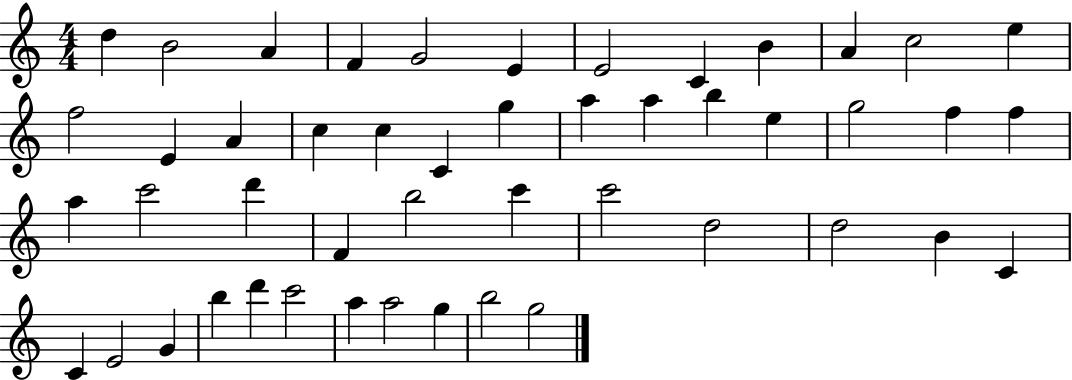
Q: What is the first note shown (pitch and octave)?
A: D5